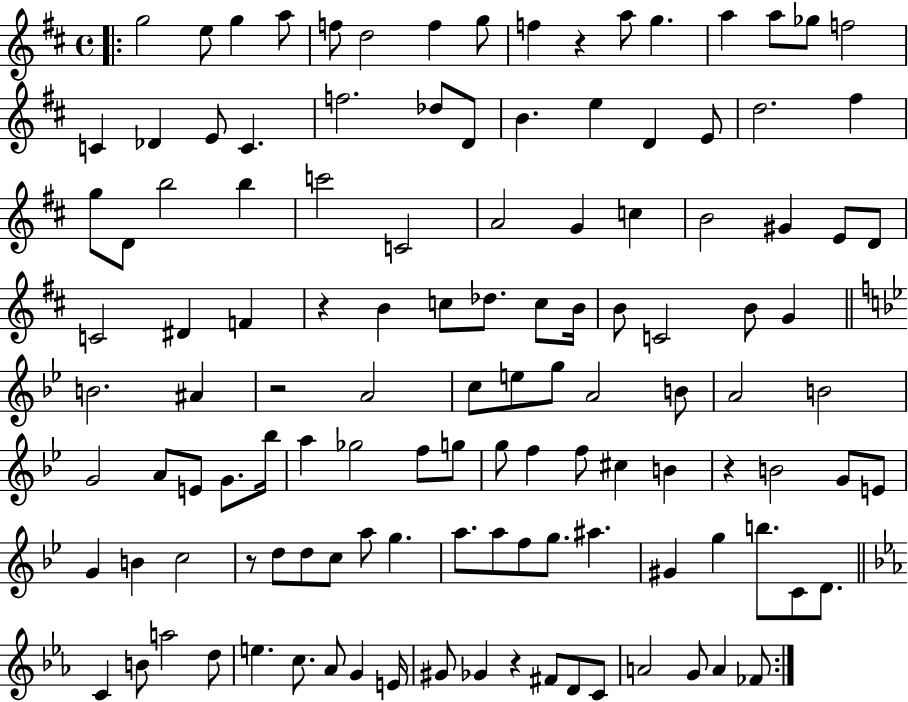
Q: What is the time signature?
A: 4/4